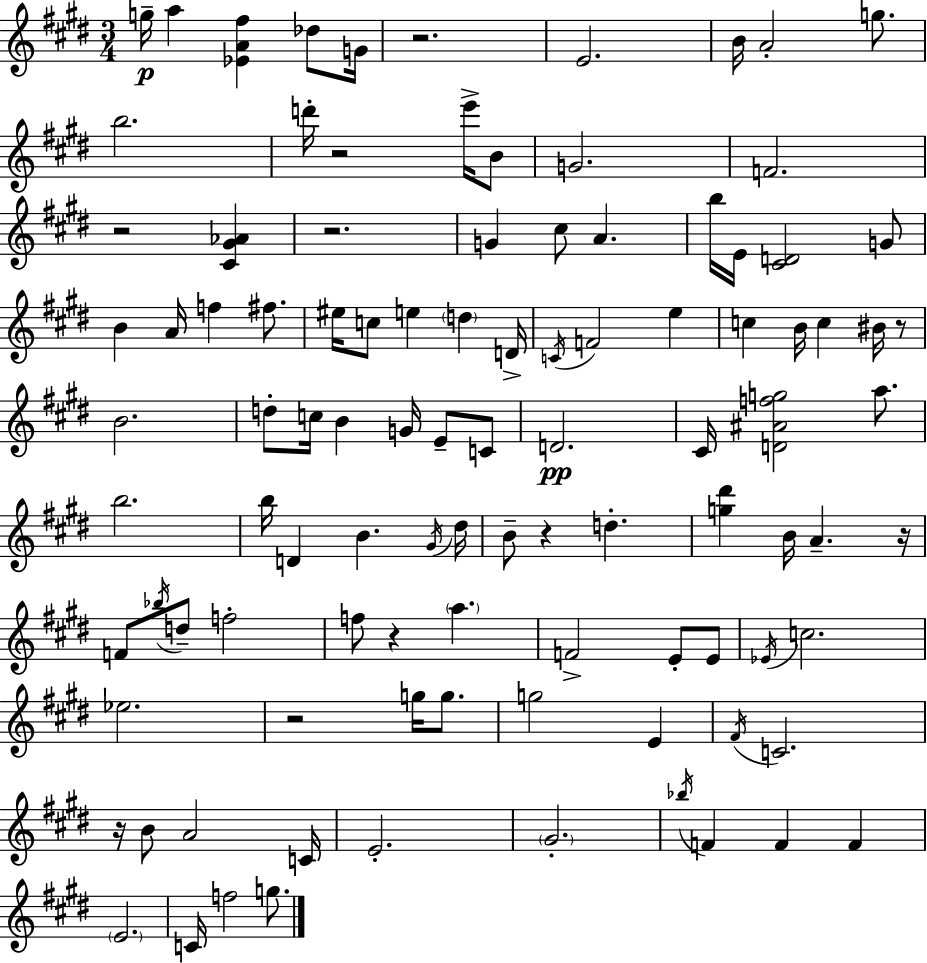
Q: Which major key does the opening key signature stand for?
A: E major